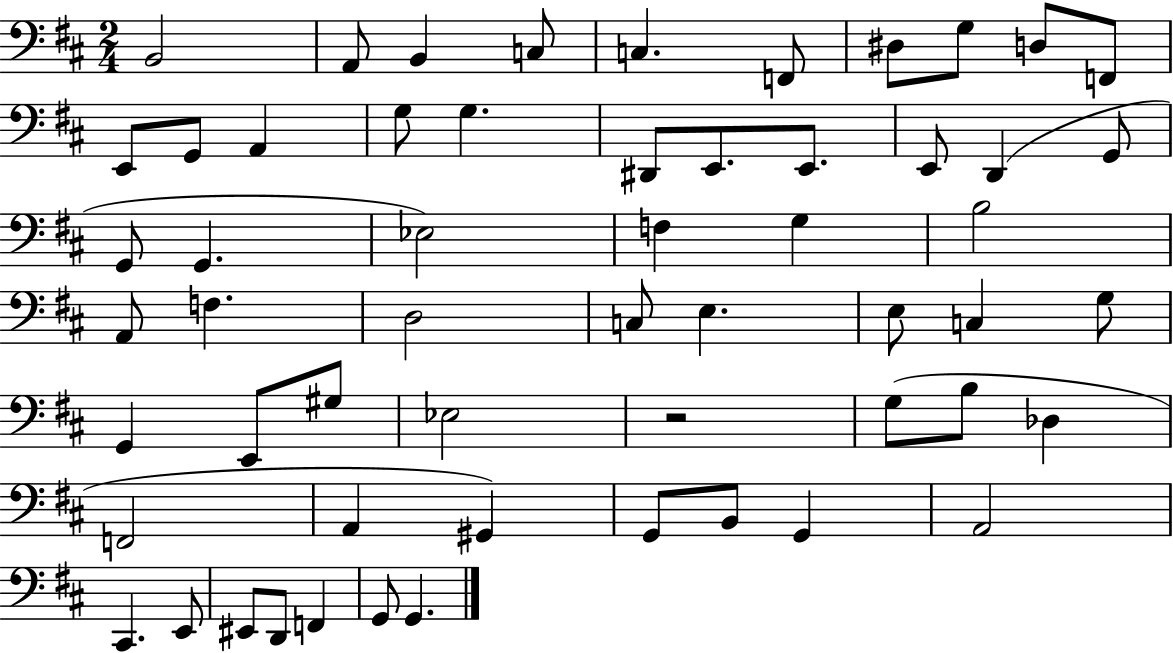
{
  \clef bass
  \numericTimeSignature
  \time 2/4
  \key d \major
  b,2 | a,8 b,4 c8 | c4. f,8 | dis8 g8 d8 f,8 | \break e,8 g,8 a,4 | g8 g4. | dis,8 e,8. e,8. | e,8 d,4( g,8 | \break g,8 g,4. | ees2) | f4 g4 | b2 | \break a,8 f4. | d2 | c8 e4. | e8 c4 g8 | \break g,4 e,8 gis8 | ees2 | r2 | g8( b8 des4 | \break f,2 | a,4 gis,4) | g,8 b,8 g,4 | a,2 | \break cis,4. e,8 | eis,8 d,8 f,4 | g,8 g,4. | \bar "|."
}